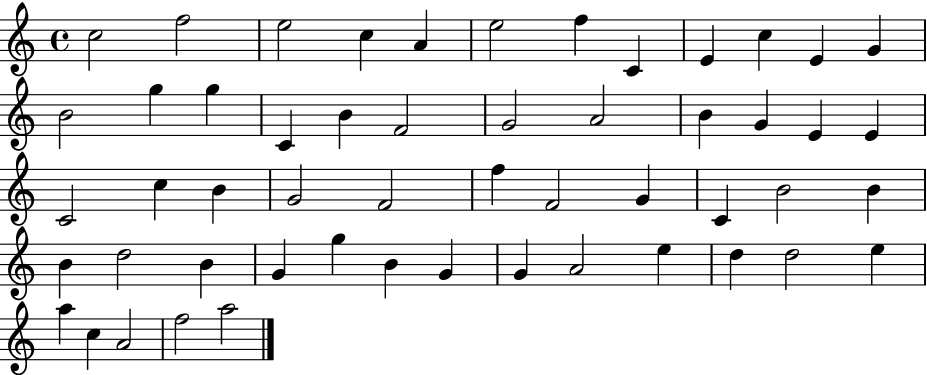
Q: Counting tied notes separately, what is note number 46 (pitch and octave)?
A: D5